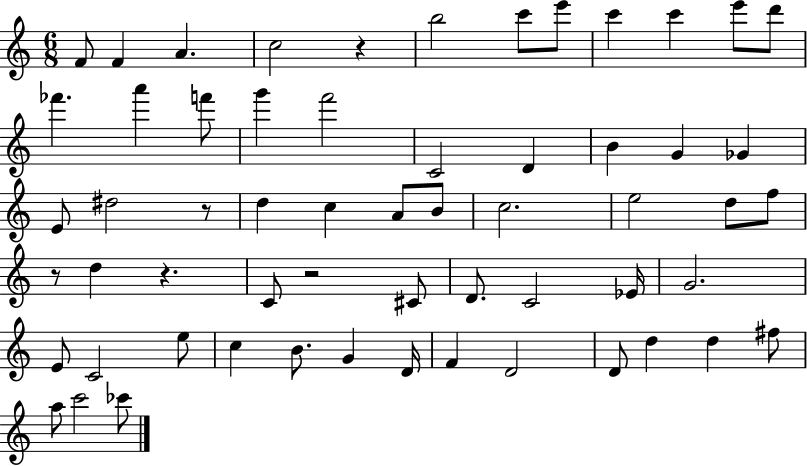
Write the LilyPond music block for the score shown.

{
  \clef treble
  \numericTimeSignature
  \time 6/8
  \key c \major
  f'8 f'4 a'4. | c''2 r4 | b''2 c'''8 e'''8 | c'''4 c'''4 e'''8 d'''8 | \break fes'''4. a'''4 f'''8 | g'''4 f'''2 | c'2 d'4 | b'4 g'4 ges'4 | \break e'8 dis''2 r8 | d''4 c''4 a'8 b'8 | c''2. | e''2 d''8 f''8 | \break r8 d''4 r4. | c'8 r2 cis'8 | d'8. c'2 ees'16 | g'2. | \break e'8 c'2 e''8 | c''4 b'8. g'4 d'16 | f'4 d'2 | d'8 d''4 d''4 fis''8 | \break a''8 c'''2 ces'''8 | \bar "|."
}